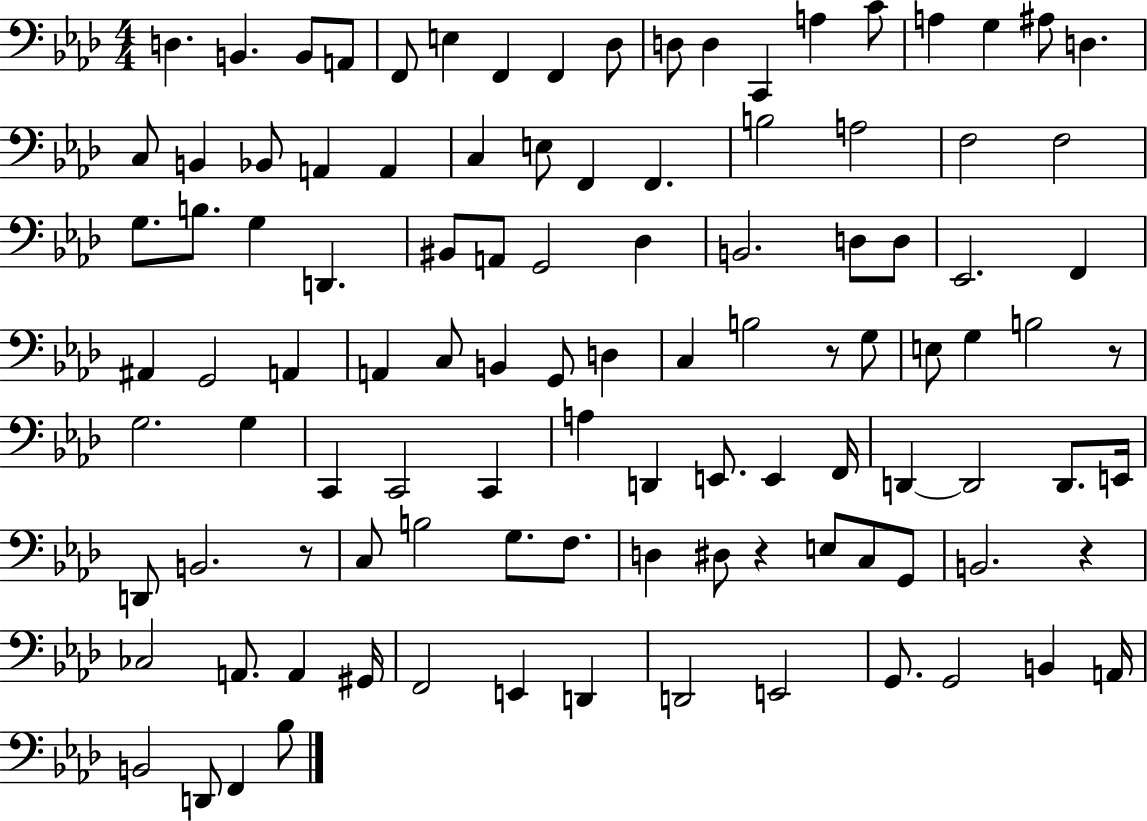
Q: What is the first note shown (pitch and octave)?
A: D3